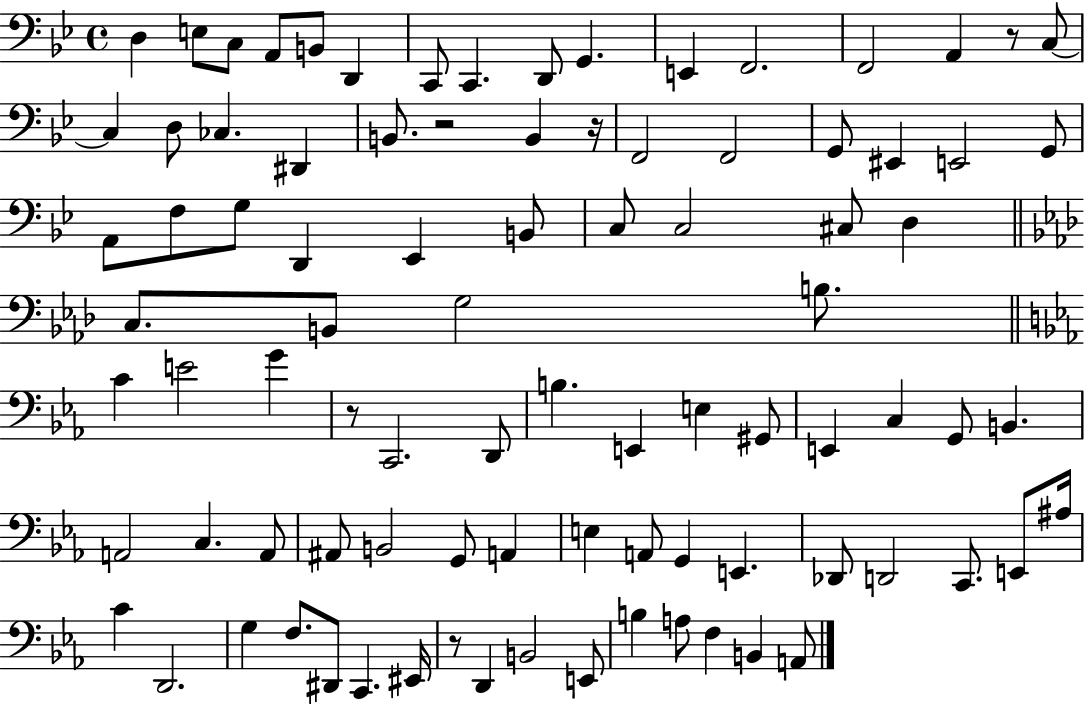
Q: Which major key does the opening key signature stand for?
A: Bb major